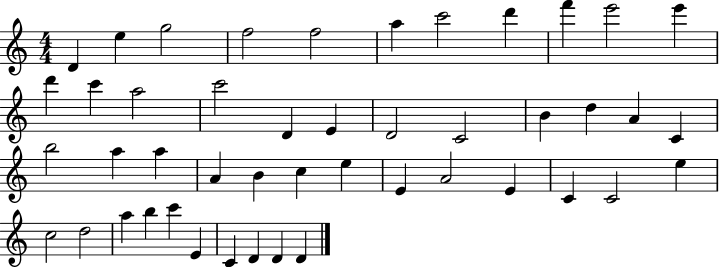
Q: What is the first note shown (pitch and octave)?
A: D4